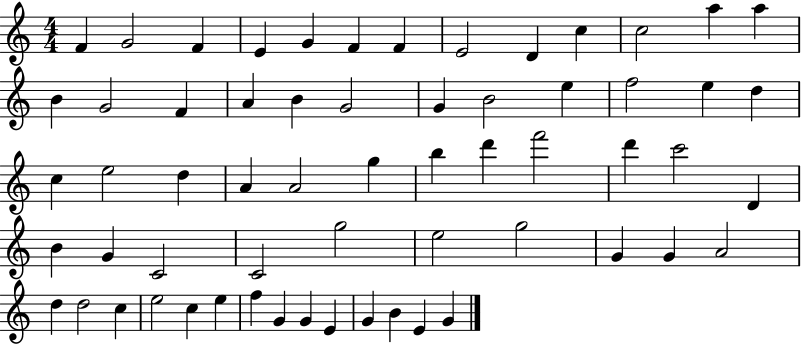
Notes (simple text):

F4/q G4/h F4/q E4/q G4/q F4/q F4/q E4/h D4/q C5/q C5/h A5/q A5/q B4/q G4/h F4/q A4/q B4/q G4/h G4/q B4/h E5/q F5/h E5/q D5/q C5/q E5/h D5/q A4/q A4/h G5/q B5/q D6/q F6/h D6/q C6/h D4/q B4/q G4/q C4/h C4/h G5/h E5/h G5/h G4/q G4/q A4/h D5/q D5/h C5/q E5/h C5/q E5/q F5/q G4/q G4/q E4/q G4/q B4/q E4/q G4/q